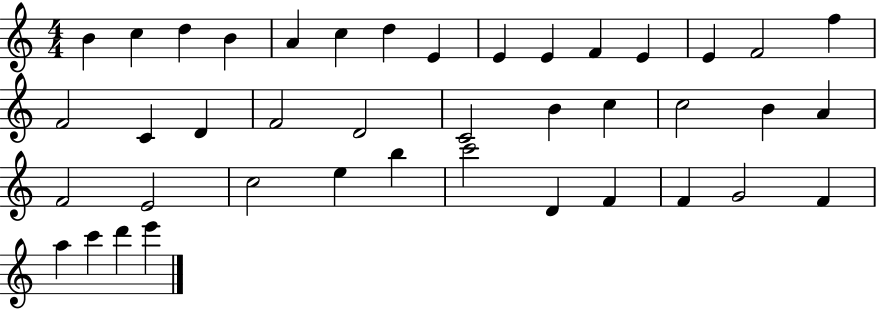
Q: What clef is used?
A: treble